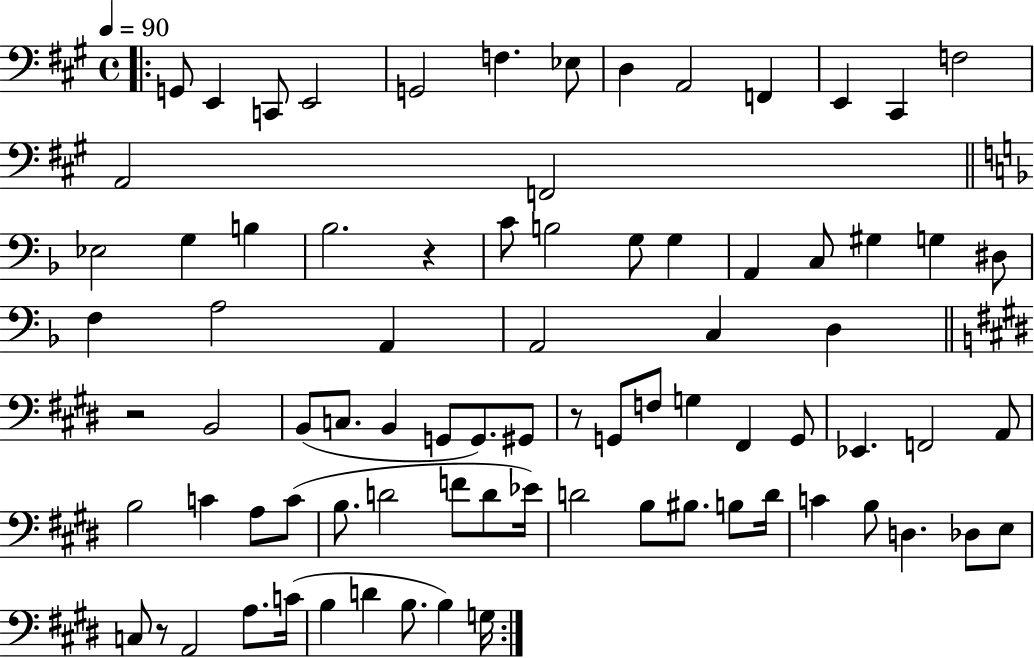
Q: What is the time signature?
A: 4/4